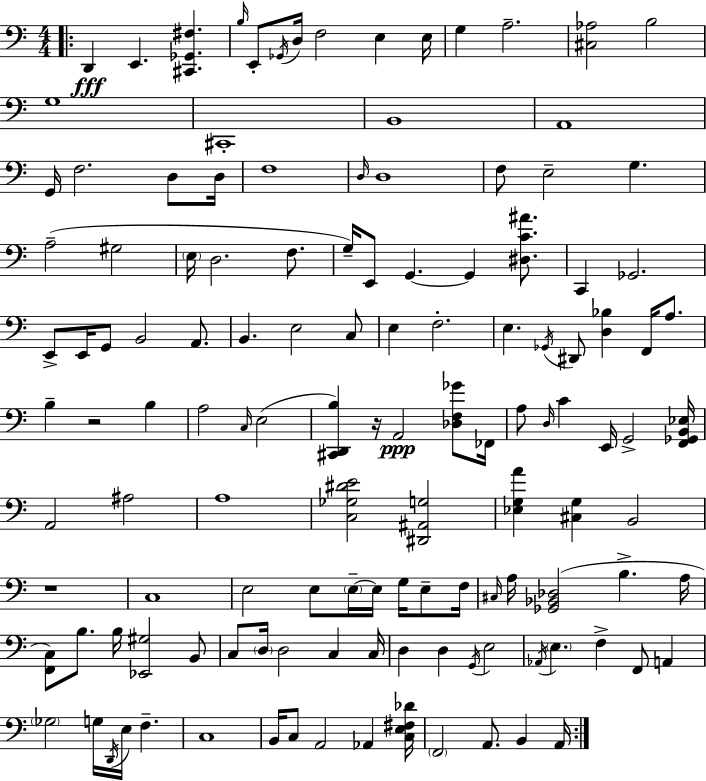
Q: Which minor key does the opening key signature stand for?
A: A minor